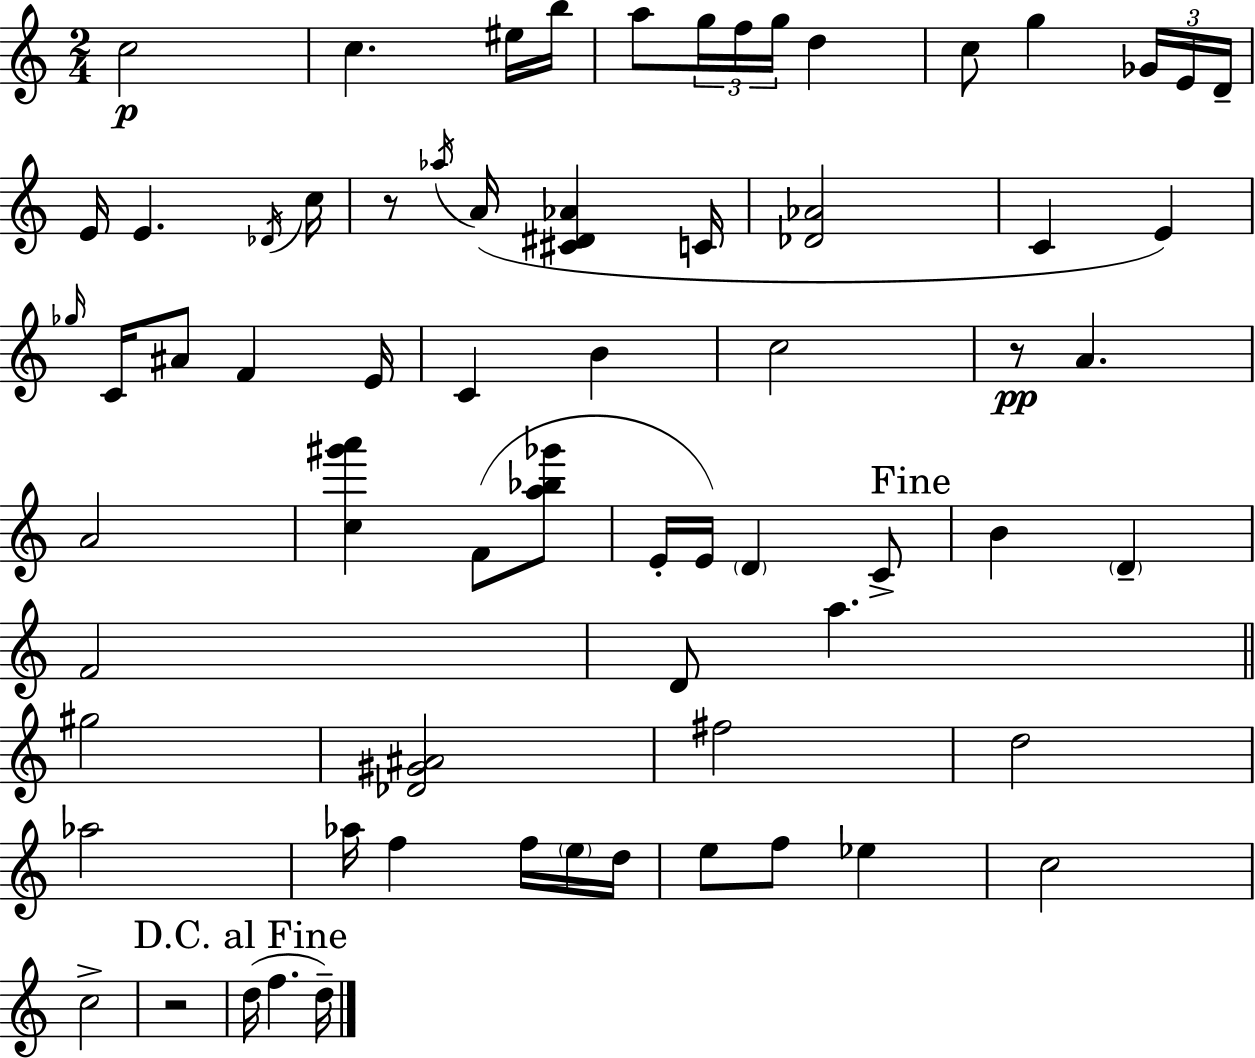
C5/h C5/q. E#5/s B5/s A5/e 3(G5/s F5/s G5/s) D5/q C5/e G5/q 3(Gb4/s E4/s D4/s) E4/s E4/q. {Db4/s} C5/s R/e {Ab5/s} A4/s [C#4,D#4,Ab4]/q C4/s [Db4,Ab4]/h C4/q E4/q {Gb5/s} C4/s A#4/e F4/q E4/s C4/q B4/q C5/h R/e A4/q. A4/h [C5,G#6,A6]/q F4/e [A5,Bb5,Gb6]/e E4/s E4/s D4/q C4/e B4/q D4/q F4/h D4/e A5/q. G#5/h [Db4,G#4,A#4]/h F#5/h D5/h Ab5/h Ab5/s F5/q F5/s E5/s D5/s E5/e F5/e Eb5/q C5/h C5/h R/h D5/s F5/q. D5/s